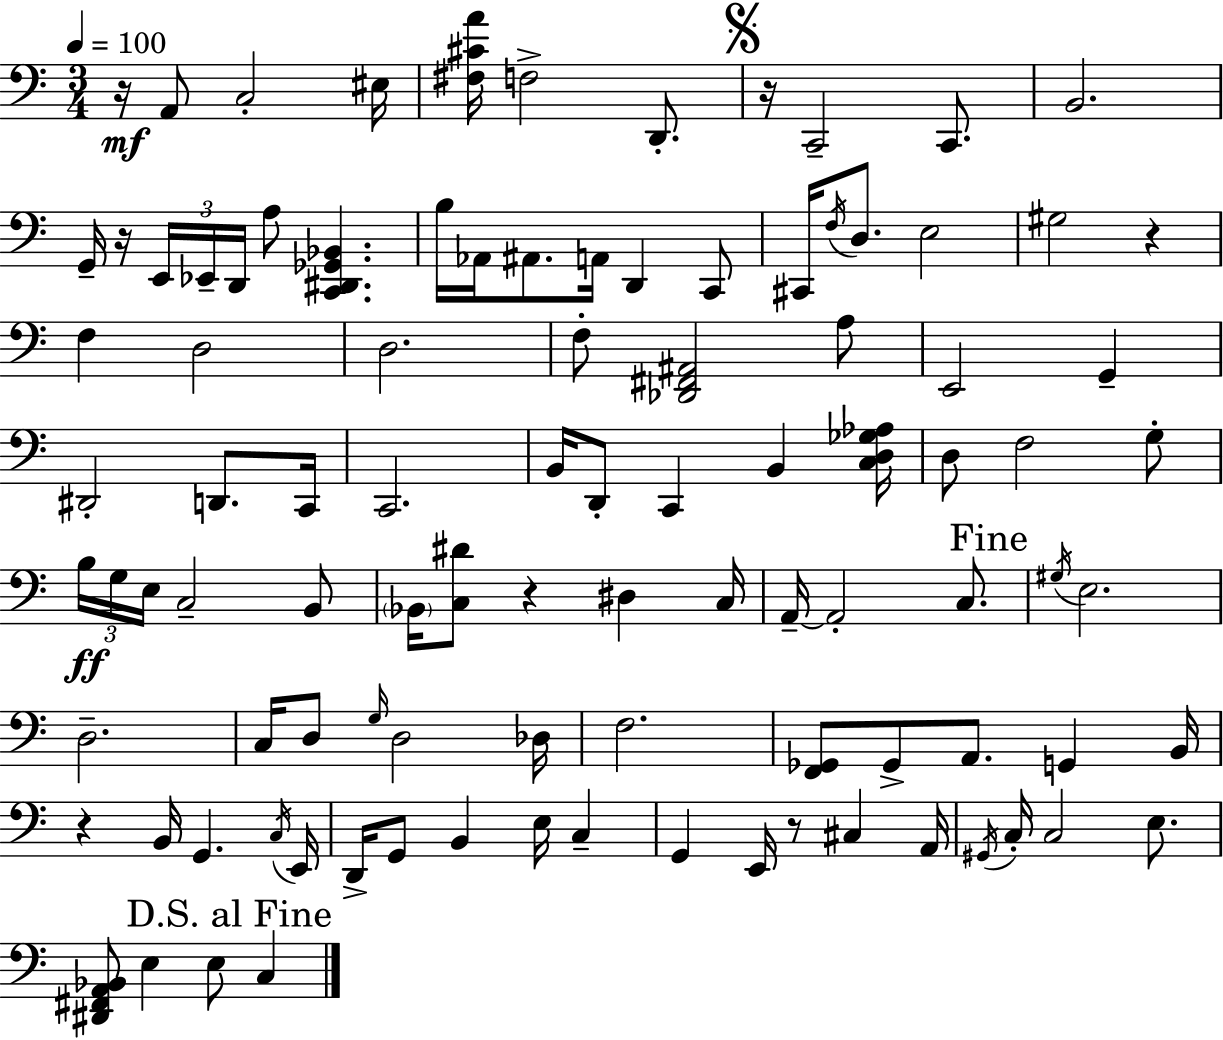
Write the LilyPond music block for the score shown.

{
  \clef bass
  \numericTimeSignature
  \time 3/4
  \key c \major
  \tempo 4 = 100
  r16\mf a,8 c2-. eis16 | <fis cis' a'>16 f2-> d,8.-. | \mark \markup { \musicglyph "scripts.segno" } r16 c,2-- c,8. | b,2. | \break g,16-- r16 \tuplet 3/2 { e,16 ees,16-- d,16 } a8 <c, dis, ges, bes,>4. | b16 aes,16 ais,8. a,16 d,4 c,8 | cis,16 \acciaccatura { f16 } d8. e2 | gis2 r4 | \break f4 d2 | d2. | f8-. <des, fis, ais,>2 a8 | e,2 g,4-- | \break dis,2-. d,8. c,16 | c,2. | b,16 d,8-. c,4 b,4 <c d ges aes>16 | d8 f2 g8-. | \break \tuplet 3/2 { b16\ff g16 e16 } c2-- b,8 | \parenthesize bes,16 <c dis'>8 r4 dis4 c16 | a,16--~ a,2-. c8. | \once \override Score.RehearsalMark.break-visibility = #begin-of-line-invisible \once \override Score.RehearsalMark.self-alignment-X = #RIGHT \mark "Fine" \acciaccatura { gis16 } e2. | \break d2.-- | c16 d8 \grace { g16 } d2 des16 | f2. | <f, ges,>8 ges,8-> a,8. g,4 b,16 | \break r4 b,16 g,4. \acciaccatura { c16 } e,16 | d,16-> g,8 b,4 e16 c4-- | g,4 e,16 r8 cis4 a,16 | \acciaccatura { gis,16 } c16-. c2 e8. | \break <dis, fis, a, bes,>8 e4 e8 c4 | \once \override Score.RehearsalMark.break-visibility = #begin-of-line-invisible \once \override Score.RehearsalMark.self-alignment-X = #RIGHT \mark "D.S. al Fine" \bar "|."
}